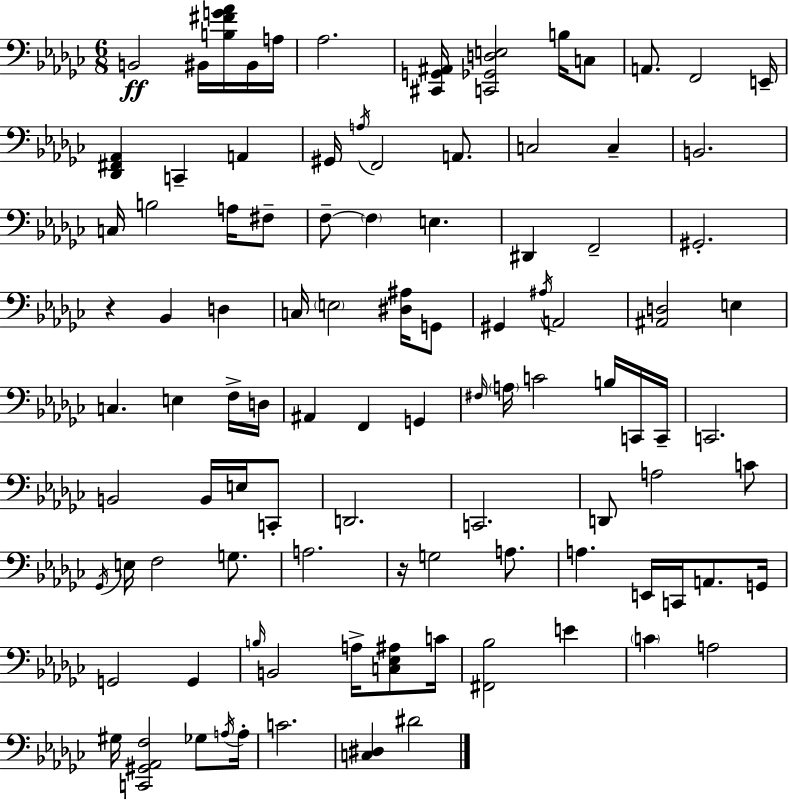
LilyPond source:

{
  \clef bass
  \numericTimeSignature
  \time 6/8
  \key ees \minor
  b,2\ff bis,16 <b fis' g' aes'>16 bis,16 a16 | aes2. | <cis, g, ais,>16 <c, ges, d e>2 b16 c8 | a,8. f,2 e,16-- | \break <des, fis, aes,>4 c,4-- a,4 | gis,16 \acciaccatura { a16 } f,2 a,8. | c2 c4-- | b,2. | \break c16 b2 a16 fis8-- | f8--~ \parenthesize f4 e4. | dis,4 f,2-- | gis,2.-. | \break r4 bes,4 d4 | c16 \parenthesize e2 <dis ais>16 g,8 | gis,4 \acciaccatura { ais16 } a,2 | <ais, d>2 e4 | \break c4. e4 f16-> d16 | ais,4 f,4 g,4 | \grace { fis16 } \parenthesize a16 c'2 b16 c,16 c,16-- | c,2. | \break b,2 b,16 e16 c,8-. | d,2. | c,2. | d,8 a2 c'8 | \break \acciaccatura { ges,16 } e16 f2 g8. | a2. | r16 g2 a8. | a4. e,16 c,16 a,8. g,16 | \break g,2 g,4 | \grace { b16 } b,2 a16-> <c ees ais>8 c'16 | <fis, bes>2 e'4 | \parenthesize c'4 a2 | \break gis16 <c, gis, aes, f>2 ges8 \acciaccatura { a16 } a16-. | c'2. | <c dis>4 dis'2 | \bar "|."
}